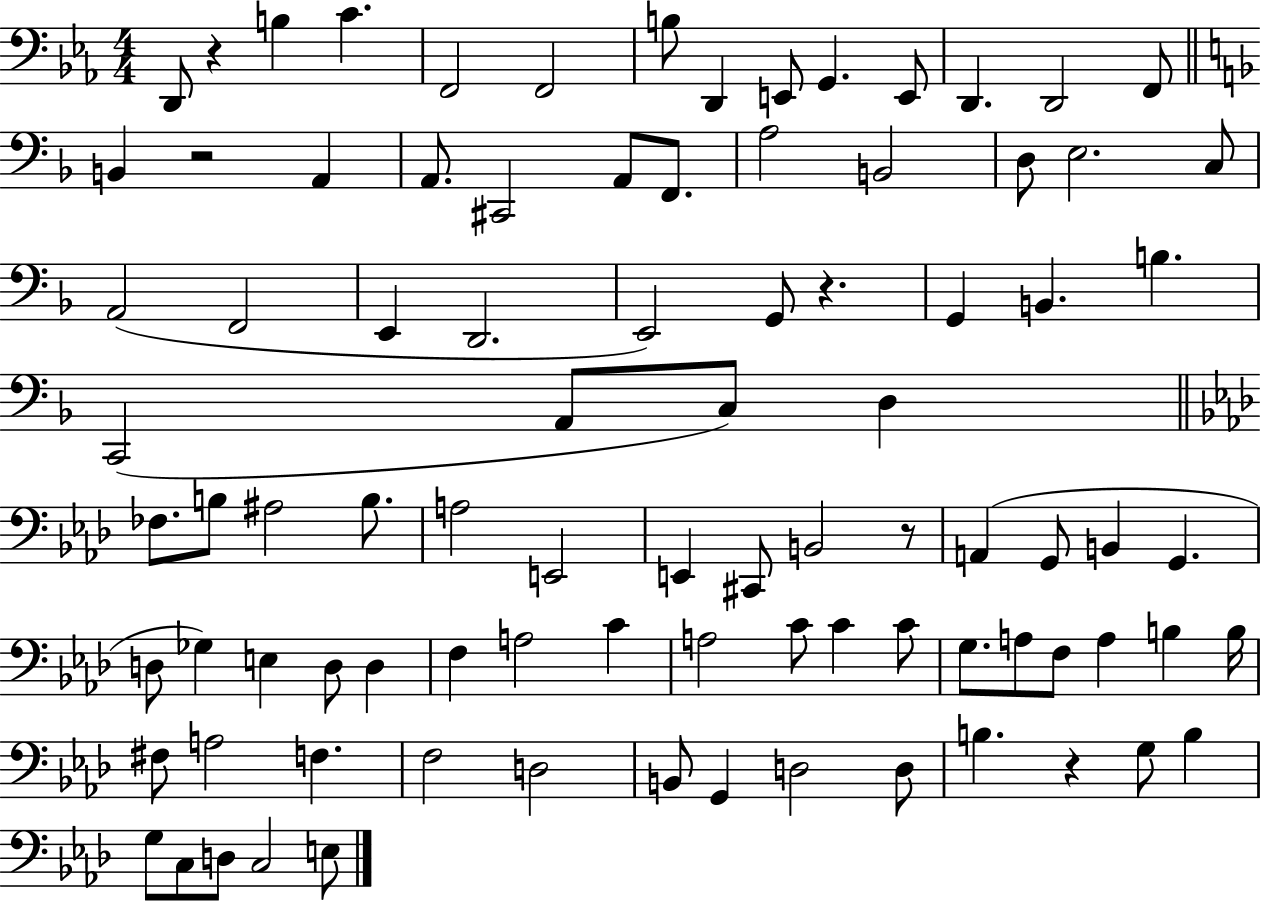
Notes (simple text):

D2/e R/q B3/q C4/q. F2/h F2/h B3/e D2/q E2/e G2/q. E2/e D2/q. D2/h F2/e B2/q R/h A2/q A2/e. C#2/h A2/e F2/e. A3/h B2/h D3/e E3/h. C3/e A2/h F2/h E2/q D2/h. E2/h G2/e R/q. G2/q B2/q. B3/q. C2/h A2/e C3/e D3/q Fb3/e. B3/e A#3/h B3/e. A3/h E2/h E2/q C#2/e B2/h R/e A2/q G2/e B2/q G2/q. D3/e Gb3/q E3/q D3/e D3/q F3/q A3/h C4/q A3/h C4/e C4/q C4/e G3/e. A3/e F3/e A3/q B3/q B3/s F#3/e A3/h F3/q. F3/h D3/h B2/e G2/q D3/h D3/e B3/q. R/q G3/e B3/q G3/e C3/e D3/e C3/h E3/e